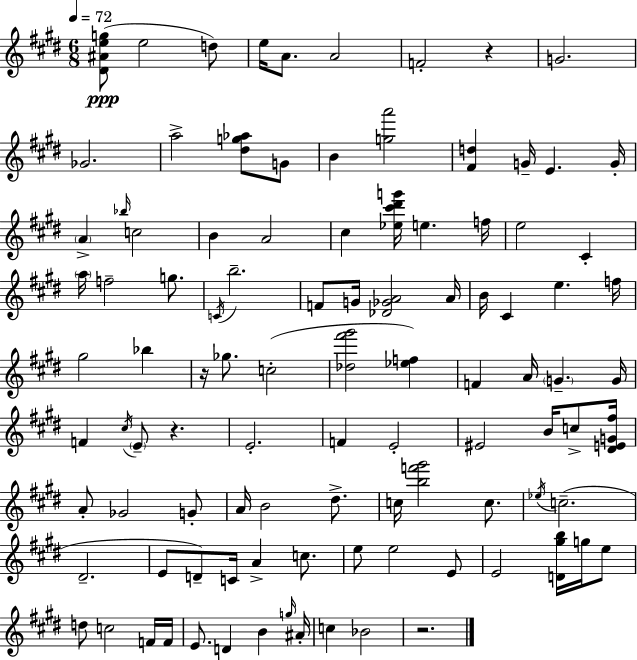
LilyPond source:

{
  \clef treble
  \numericTimeSignature
  \time 6/8
  \key e \major
  \tempo 4 = 72
  <dis' ais' e'' g''>8(\ppp e''2 d''8) | e''16 a'8. a'2 | f'2-. r4 | g'2. | \break ges'2. | a''2-> <dis'' g'' aes''>8 g'8 | b'4 <g'' a'''>2 | <fis' d''>4 g'16-- e'4. g'16-. | \break \parenthesize a'4-> \grace { bes''16 } c''2 | b'4 a'2 | cis''4 <ees'' cis''' dis''' g'''>16 e''4. f''16 | e''2 cis'4-. | \break \parenthesize a''16 f''2-- g''8. | \acciaccatura { c'16 } b''2.-- | f'8 g'16 <des' ges' a'>2 a'16 | b'16 cis'4 e''4. f''16 | \break gis''2 bes''4 | r16 ges''8. c''2-.( | <des'' fis''' gis'''>2 <ees'' f''>4) | f'4 a'16 \parenthesize g'4.-- g'16 | \break f'4 \acciaccatura { cis''16 } \parenthesize e'8-- r4. | e'2.-. | f'4 e'2-. | eis'2 b'16 c''8-> <dis' e' g' fis''>16 | \break a'8-. ges'2 g'8-. | a'16 b'2 dis''8.-> | c''16 <b'' f''' gis'''>2 c''8. | \acciaccatura { ees''16 } c''2.--( | \break dis'2.-- | e'8 d'8--) c'16 a'4-> c''8. | e''8 e''2 e'8 | e'2 <d' gis'' b''>16 g''16 e''8 | \break d''8 c''2 f'16 f'16 | e'8. d'4 b'4 \grace { g''16 } ais'16-. | c''4 bes'2 | r2. | \break \bar "|."
}